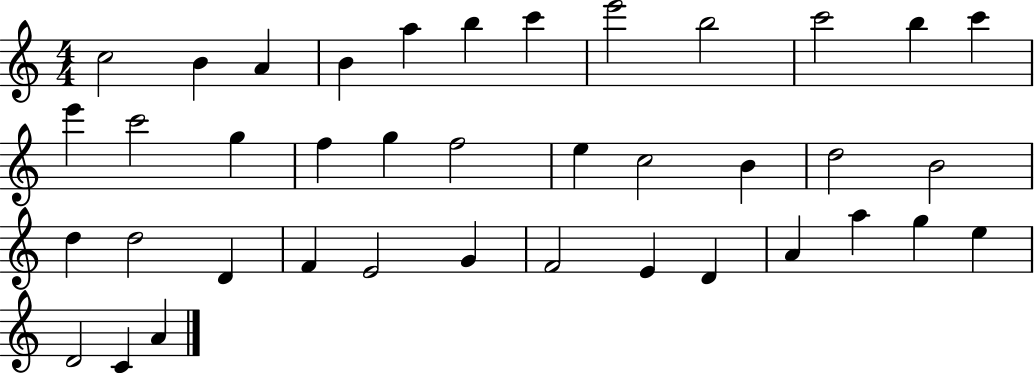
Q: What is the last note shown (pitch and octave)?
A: A4